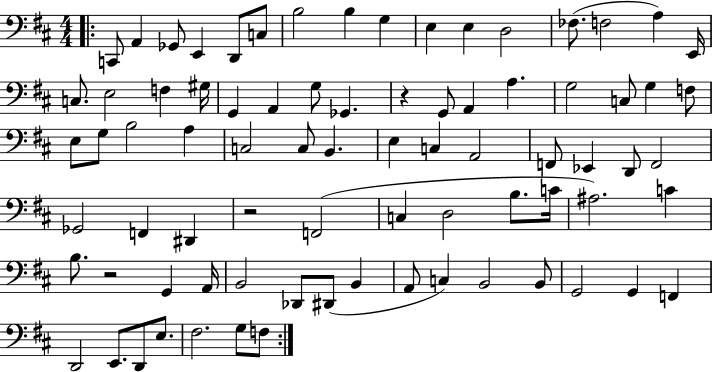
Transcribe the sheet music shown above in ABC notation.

X:1
T:
M:4/4
L:1/8
K:D clef=bass
|: =C,, A,,2 _G,, E,,2 D,, =C, | B,4 B,2 G,2 | E,2 E,2 D,4 | (_F,3/2 =F,4 A,2) E,,/2 |
=C,3/2 E,4 =F,2 ^G,/2 | G,,2 A,,2 G, _G,,3 | z2 G,, A,,2 A,3 | G,4 =C, G,2 =F, |
E, G, B,4 A,2 | =C,4 =C, B,,3 | E,2 =C,2 A,,4 | =F,, _E,,2 D,, =F,,4 |
_G,,4 =F,,2 ^D,,2 | z4 (=F,,4 | =C,2 D,4 B,3/2 =C/2 | ^A,6) =C2 |
B,3/2 z4 G,,2 A,,/2 | B,,4 _D,, (^D,, B,,2 | A,, =C,2) B,,4 B,, | G,,4 G,,2 =F,,2 |
D,,4 E,,3/2 D,, E,3/2 | F,6 G, =F, :|